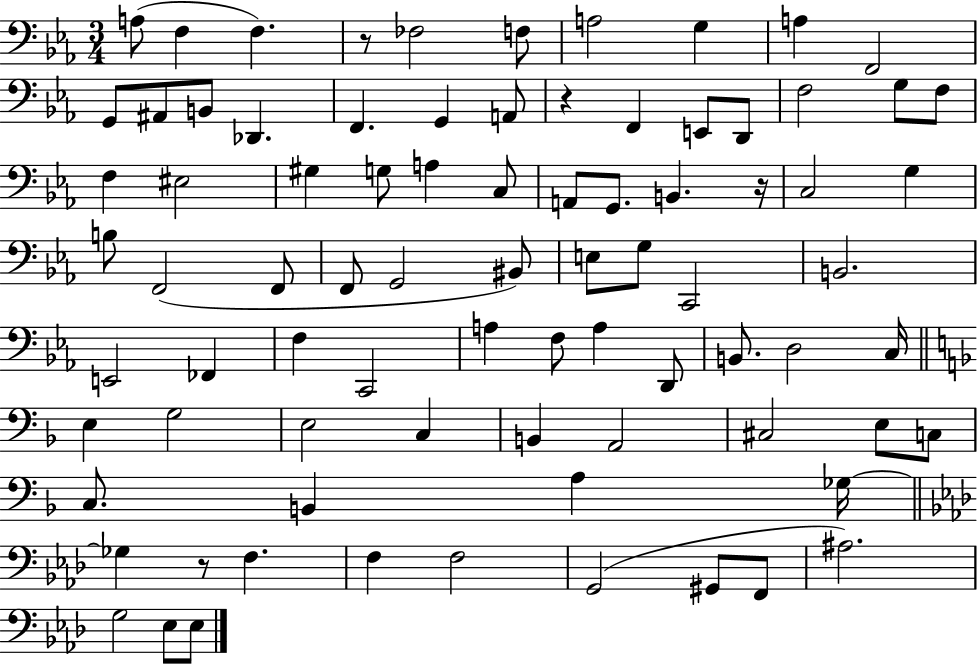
X:1
T:
M:3/4
L:1/8
K:Eb clef=bass
(=A, F,2 F,3) | z _F,4 =F, | =A,4 G,2 | =A,2 F,,4 |
G,, ^A,, =B,, _D,,3 | F,,3 G,,2 =A,, | z2 F,,2 =E,, D,, | F,4 G, F, |
F,2 ^E,4 | ^G,2 =G, =A,2 C, | =A,, G,,3/2 =B,,3 z/2 | C,4 G,2 |
=B, (F,,4 F,, | F,, G,,4 ^B,,) | =E, G, C,,4 | =B,,6 |
=E,,4 _F,,2 | F,2 C,,4 | =A,2 F, =A,2 D,, | =B,,3/2 D,4 C,/2 ||
K:F clef=bass
E,2 G,4 | E,4 C,2 | =B,,2 A,,4 | ^C,4 E, =C, |
C,3/2 =B,,2 A,2 _G,/2- ||
K:Ab clef=bass
_G,2 z F,3 | F,2 F,4 | (G,,4 ^G,, F,, | ^A,6) |
G,4 E, E, |]